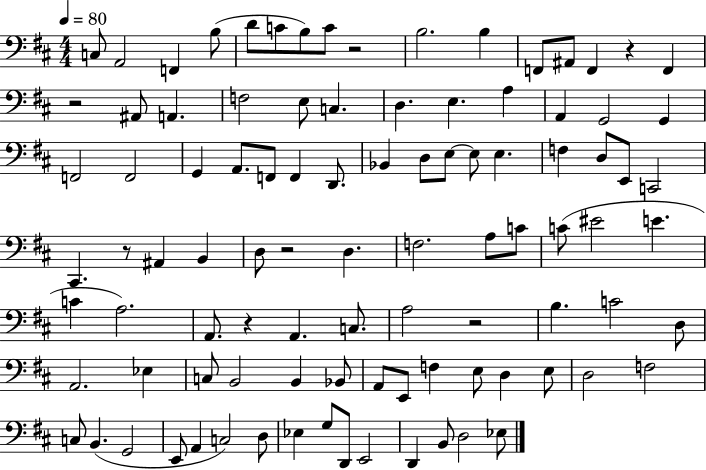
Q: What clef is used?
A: bass